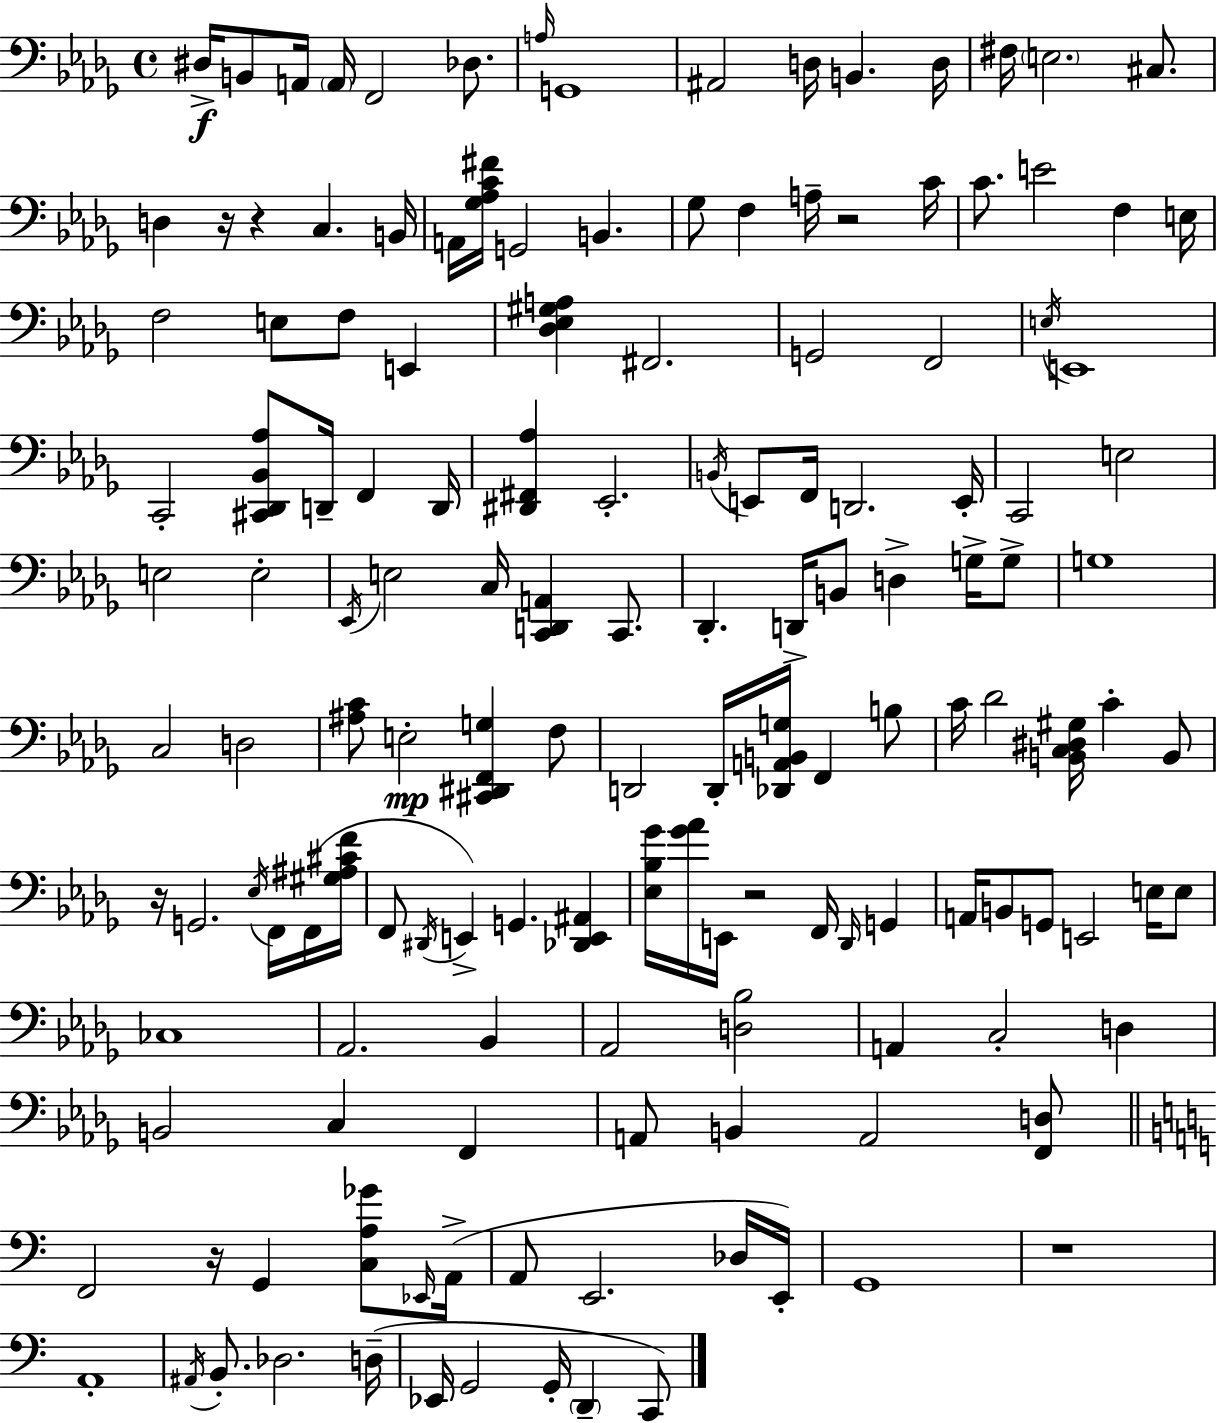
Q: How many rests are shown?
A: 7